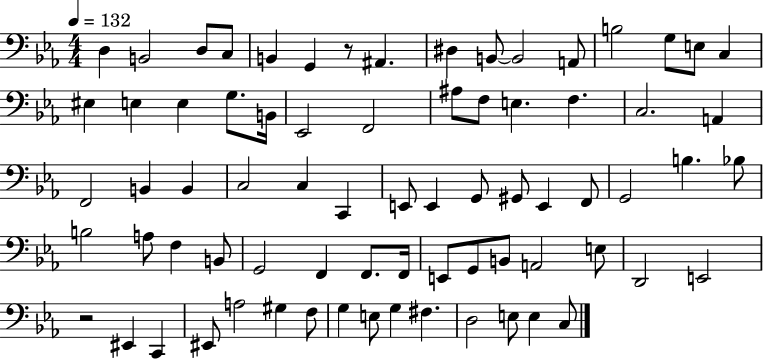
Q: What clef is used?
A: bass